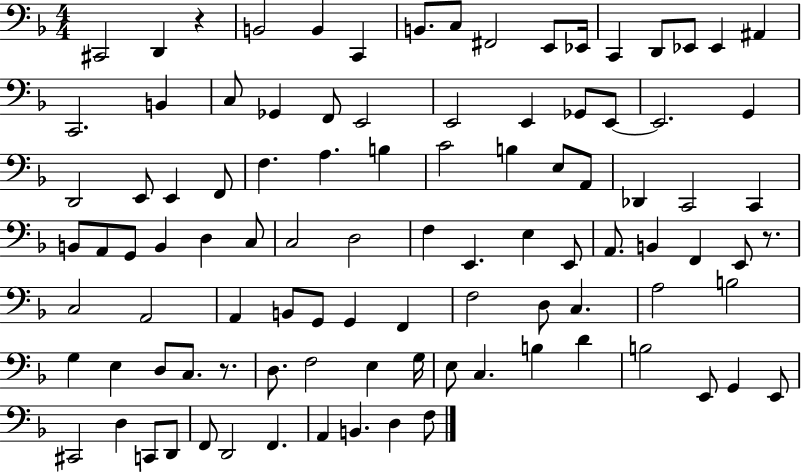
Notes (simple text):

C#2/h D2/q R/q B2/h B2/q C2/q B2/e. C3/e F#2/h E2/e Eb2/s C2/q D2/e Eb2/e Eb2/q A#2/q C2/h. B2/q C3/e Gb2/q F2/e E2/h E2/h E2/q Gb2/e E2/e E2/h. G2/q D2/h E2/e E2/q F2/e F3/q. A3/q. B3/q C4/h B3/q E3/e A2/e Db2/q C2/h C2/q B2/e A2/e G2/e B2/q D3/q C3/e C3/h D3/h F3/q E2/q. E3/q E2/e A2/e. B2/q F2/q E2/e R/e. C3/h A2/h A2/q B2/e G2/e G2/q F2/q F3/h D3/e C3/q. A3/h B3/h G3/q E3/q D3/e C3/e. R/e. D3/e. F3/h E3/q G3/s E3/e C3/q. B3/q D4/q B3/h E2/e G2/q E2/e C#2/h D3/q C2/e D2/e F2/e D2/h F2/q. A2/q B2/q. D3/q F3/e